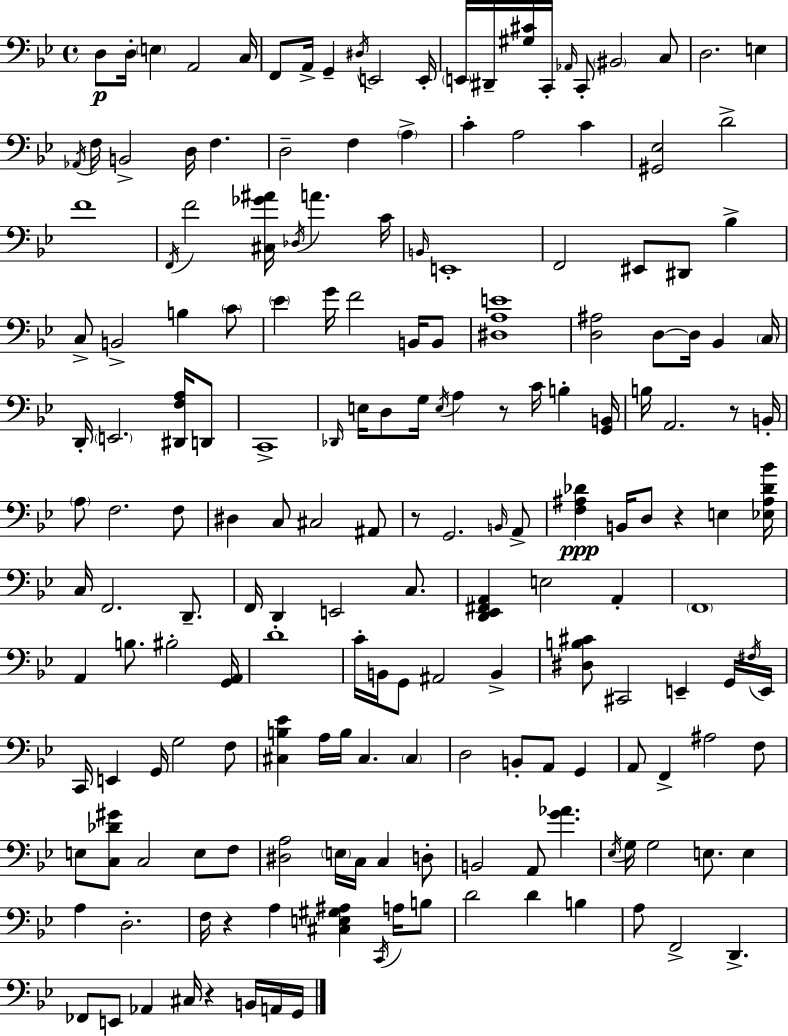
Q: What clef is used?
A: bass